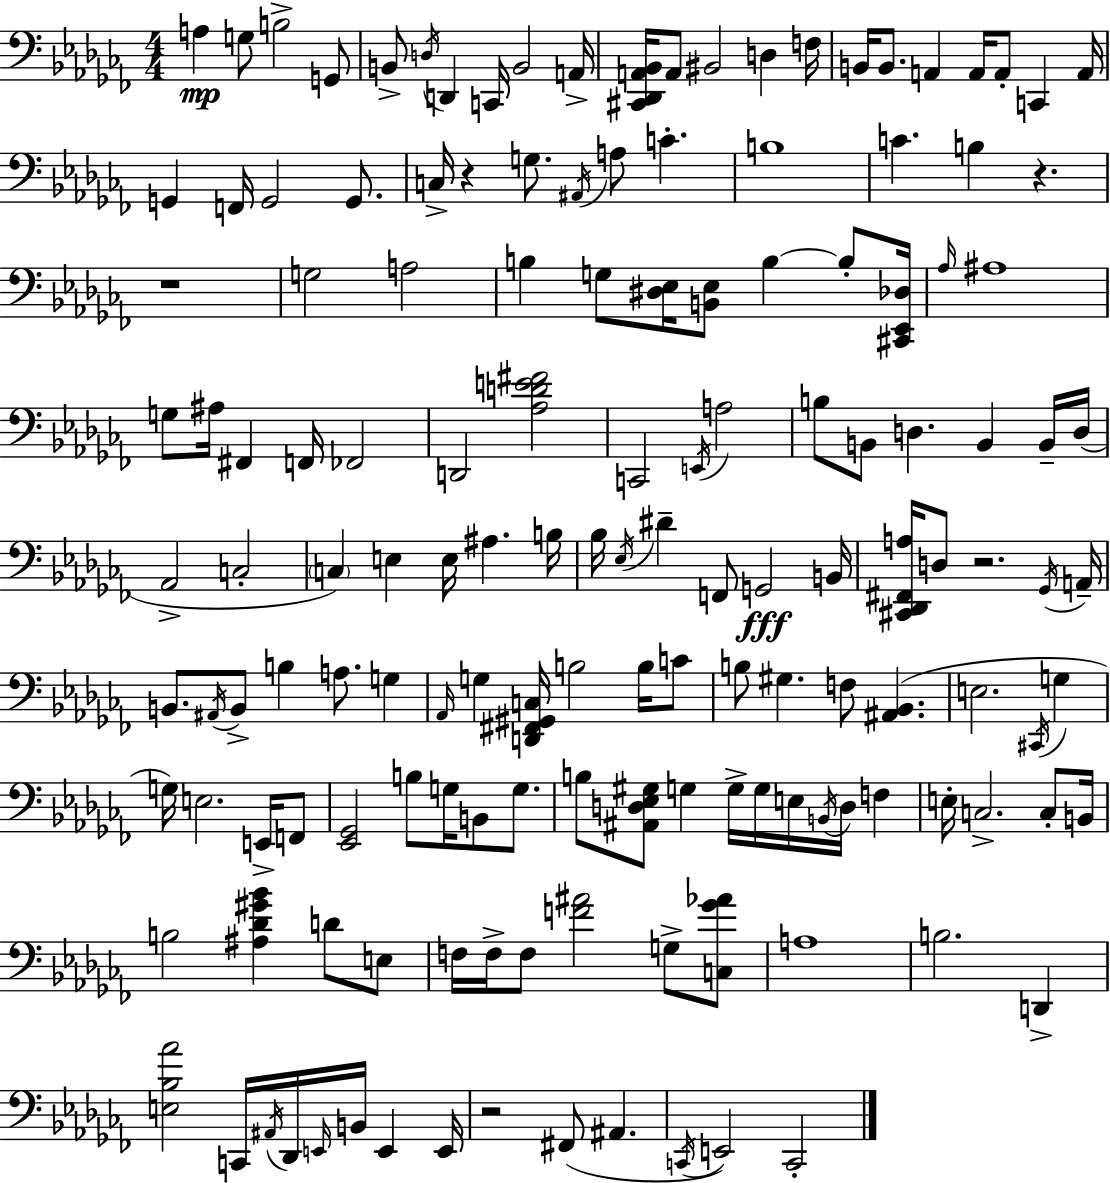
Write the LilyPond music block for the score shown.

{
  \clef bass
  \numericTimeSignature
  \time 4/4
  \key aes \minor
  a4\mp g8 b2-> g,8 | b,8-> \acciaccatura { d16 } d,4 c,16 b,2 a,16-> | <cis, des, a, bes,>16 a,8 bis,2 d4 f16 | b,16 b,8. a,4 a,16 a,8-. c,4 a,16 | \break g,4 f,16 g,2 g,8. | c16-> r4 g8. \acciaccatura { ais,16 } a8 c'4.-. | b1 | c'4. b4 r4. | \break r1 | g2 a2 | b4 g8 <dis ees>16 <b, ees>8 b4~ b8-. <cis, ees, des>16 | \grace { aes16 } ais1 | \break g8 ais16 fis,4 f,16 fes,2 | d,2 <aes d' e' fis'>2 | c,2 \acciaccatura { e,16 } a2 | b8 b,8 d4. b,4 b,16-- d16( | \break aes,2-> c2-. | \parenthesize c4) e4 e16 ais4. b16 | bes16 \acciaccatura { ees16 } dis'4-- f,8 g,2\fff b,16 | <cis, des, fis, a>16 d8 r2. \acciaccatura { ges,16 } a,16-- | \break b,8. \acciaccatura { ais,16 } b,8-> b4 a8. g4 | \grace { aes,16 } g4 <d, fis, gis, c>16 b2 b16 c'8 | b8 gis4. f8 <ais, bes,>4.( | e2. \acciaccatura { cis,16 } g4 | \break g16) e2. e,16-> f,8 | <ees, ges,>2 b8 g16 b,8 g8. | b8 <ais, d ees gis>8 g4 g16-> g16 e16 \acciaccatura { b,16 } d16 f4 | e16-. c2.-> c8-. b,16 | \break b2 <ais des' gis' bes'>4 d'8 e8 | f16 f16-> f8 <f' ais'>2 g8-> <c ges' aes'>8 | a1 | b2. d,4-> | \break <e bes aes'>2 c,16 \acciaccatura { ais,16 } des,16 \grace { e,16 } b,16 e,4 e,16 | r2 fis,8( ais,4. | \acciaccatura { c,16 } e,2) c,2-. | \bar "|."
}